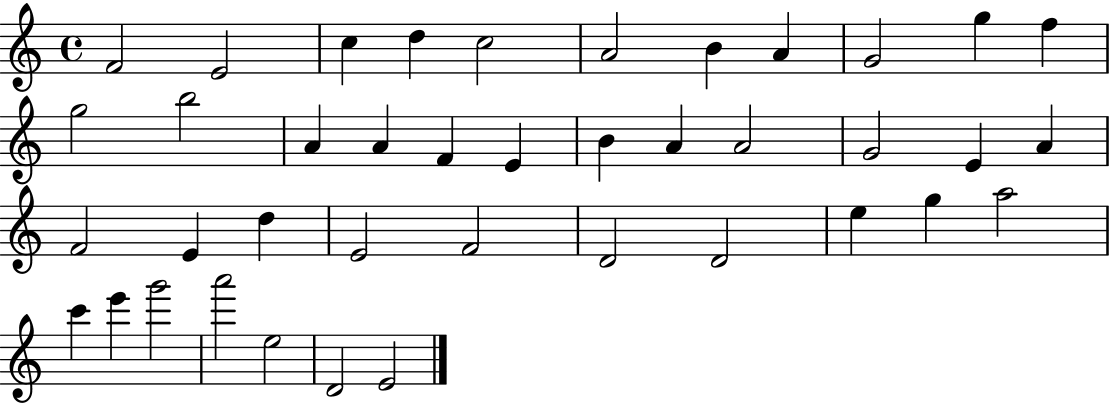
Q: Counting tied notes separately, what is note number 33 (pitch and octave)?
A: A5